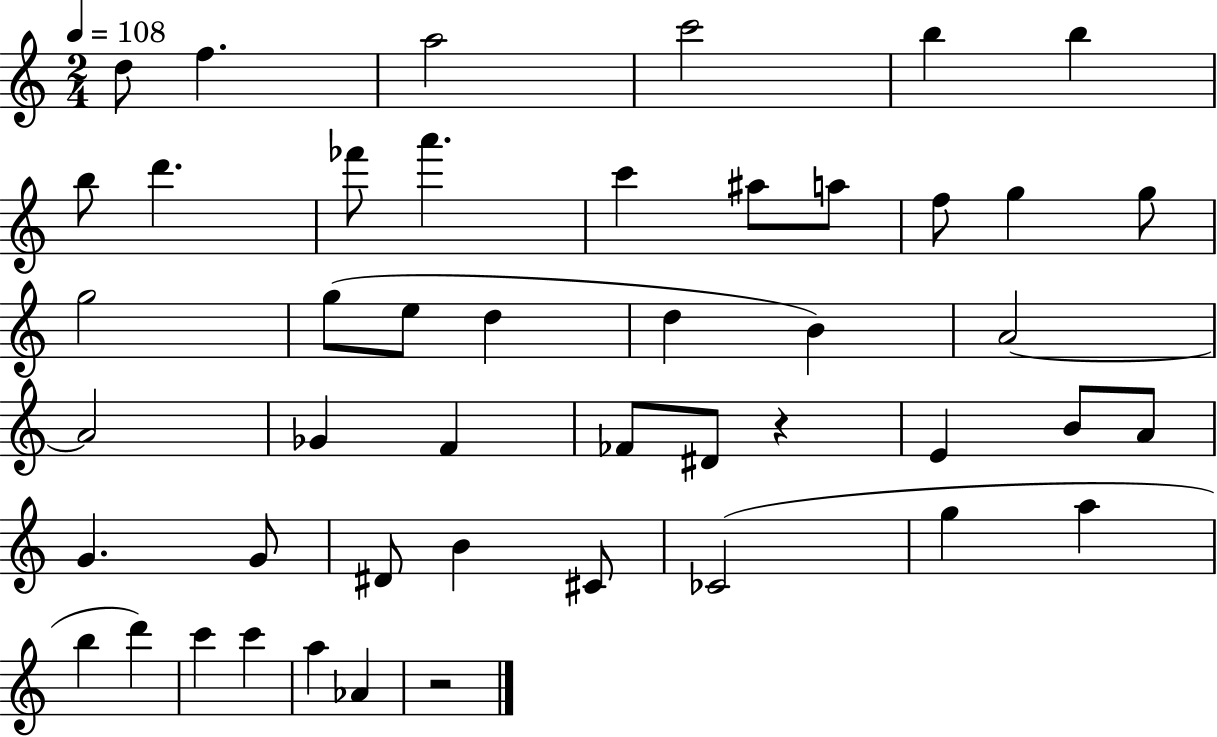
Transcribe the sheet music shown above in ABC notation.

X:1
T:
M:2/4
L:1/8
Q:1/4=108
K:C
d f3 | a4 | c'4 | b2 b2 |
b d'3 | _f' a'3 | c'2 ^a =a | f g2 g |
g4 | (g e d2 | d2 B2) | A4- |
A4 | _G2 F2 | _F ^D z2 | E2 B A |
G3 G | ^D B2 ^C | (_C4 | g2 a2 |
b2 d'2) | c'2 c'2 | a2 _A2 | z4 |]